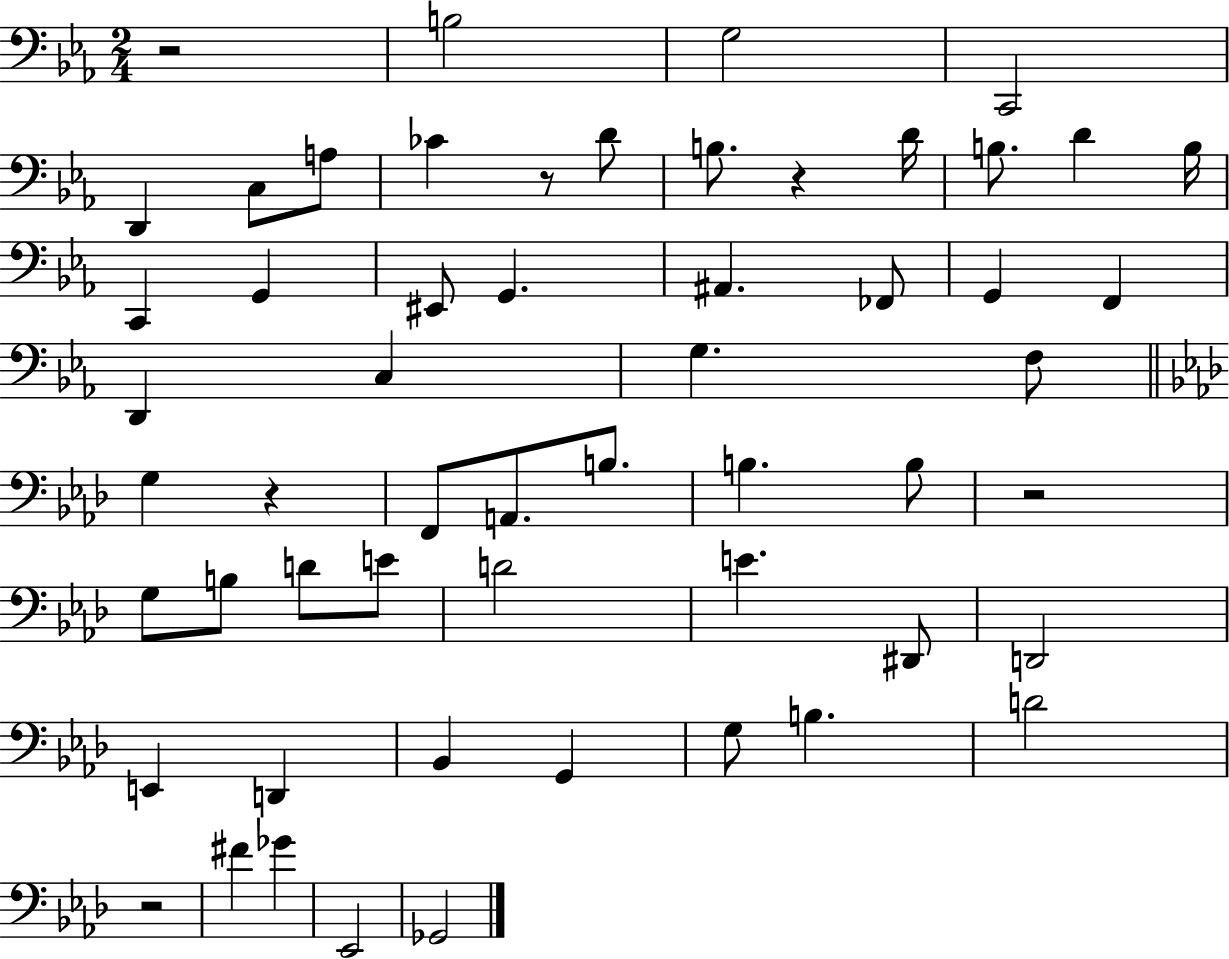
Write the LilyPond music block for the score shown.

{
  \clef bass
  \numericTimeSignature
  \time 2/4
  \key ees \major
  r2 | b2 | g2 | c,2 | \break d,4 c8 a8 | ces'4 r8 d'8 | b8. r4 d'16 | b8. d'4 b16 | \break c,4 g,4 | eis,8 g,4. | ais,4. fes,8 | g,4 f,4 | \break d,4 c4 | g4. f8 | \bar "||" \break \key aes \major g4 r4 | f,8 a,8. b8. | b4. b8 | r2 | \break g8 b8 d'8 e'8 | d'2 | e'4. dis,8 | d,2 | \break e,4 d,4 | bes,4 g,4 | g8 b4. | d'2 | \break r2 | fis'4 ges'4 | ees,2 | ges,2 | \break \bar "|."
}